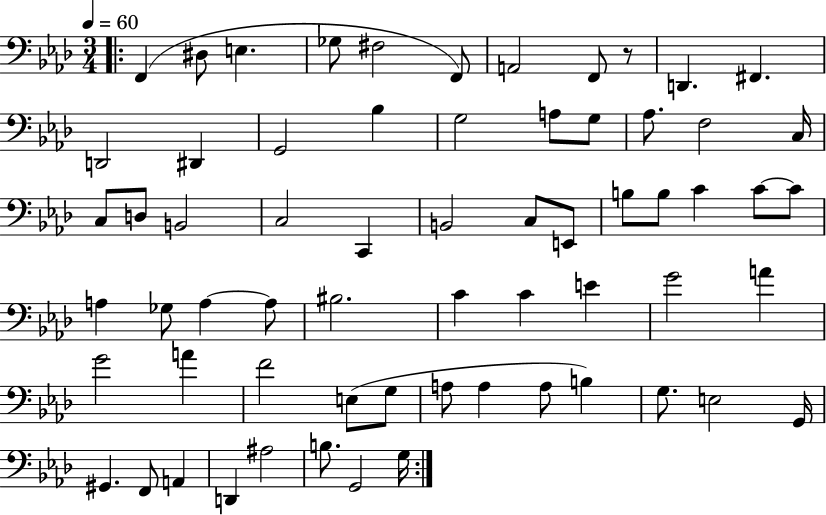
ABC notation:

X:1
T:
M:3/4
L:1/8
Q:1/4=60
K:Ab clef=bass
|: (F,,2 ^D, =E,3 | _G, ^F,4 =F,,) | =A,,4 F,, z | =D,,3 ^F,,3 |
=D,,4 ^D,,2 | G,,4 B,2 | G,4 =A, G, | A,3/2 F,4 C,/2 |
C, =D, =B,,4 | C,4 C,,2 | =B,,4 C, =E,, | =B, =B, C2 C- C |
=A,2 _G, =A,2- =A, | ^B,6 | C2 C2 =E2 | G4 =A2 |
G4 =A2 | F4 (=E, G, | =A, =A,2 =A, =B,2) | G,3/2 =E,4 G,,/2 |
^G,,3 F,, =A,,2 | =D,,2 ^A,4 | =B,3/2 G,,4 G,/2 :|